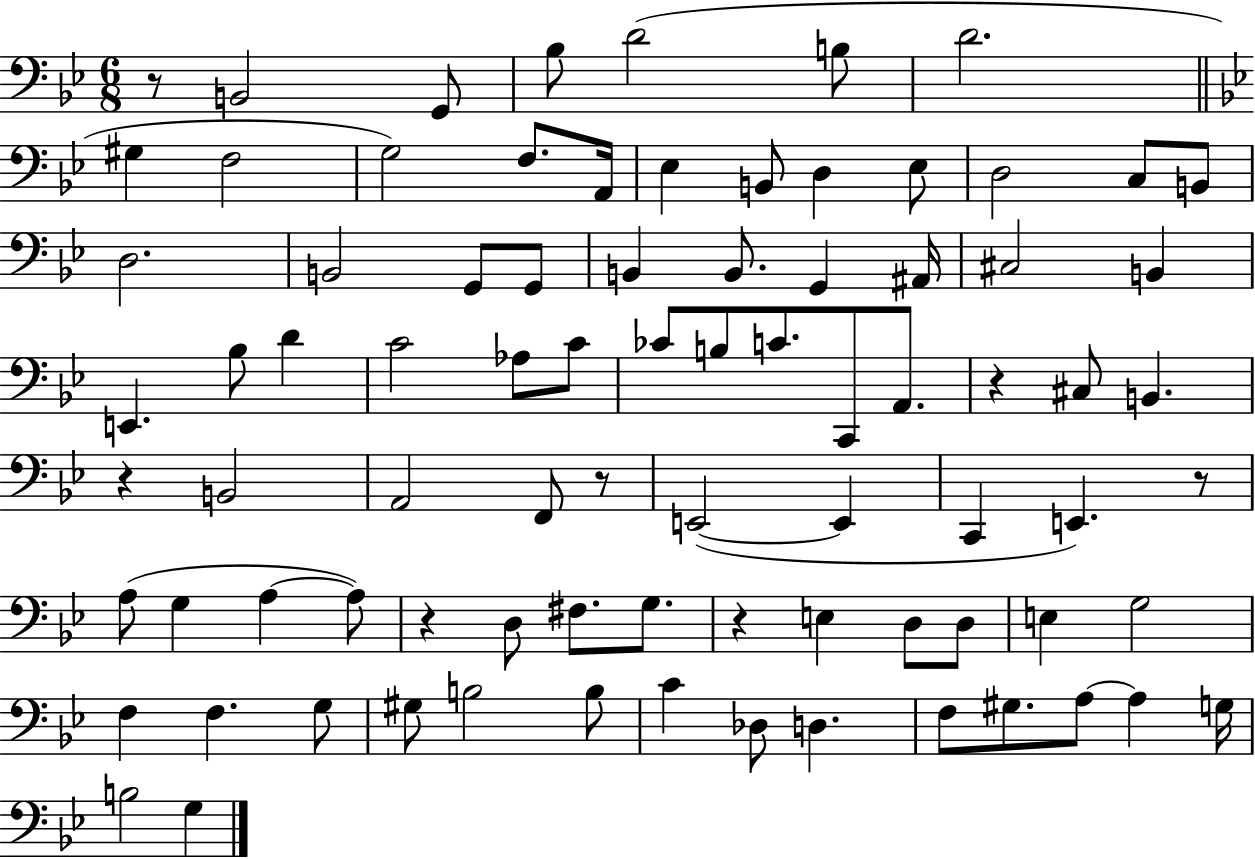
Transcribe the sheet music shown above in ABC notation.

X:1
T:
M:6/8
L:1/8
K:Bb clef=bass
z =B,,4 G,, | B, (D4 =B, | D6 ||
K:Gm clef=bass
^G,2 F,4 | G,4) F,3/2 A,,/2 | E,2 =B,, D,2 E, | D,4 C, =B,, |
D,6 | =B,,4 G,, G,, | =B,,2 =B,,3/2 G,,2 ^A,,/2 | ^C,4 =B,,2 |
=E,,3 B, D2 | C4 _A, C | _C =B, =C3/2 =C,, A,,3/2 | z2 ^C, =B,,3 |
z2 =B,,4 | A,,4 F,, z | (=E,,4- =E,,2 | C,,2 =E,,3) z |
(A, G,2 A,2- A,) | z2 D, ^F,3/2 G,3/2 | z2 =E,2 D, D, | =E,2 G,4 |
F,2 F,3 G, | ^G, =B,4 =B, | C2 _D, =D,3 | F, ^G,3/2 A,- A,2 =G,/2 |
=B,4 G,2 |]